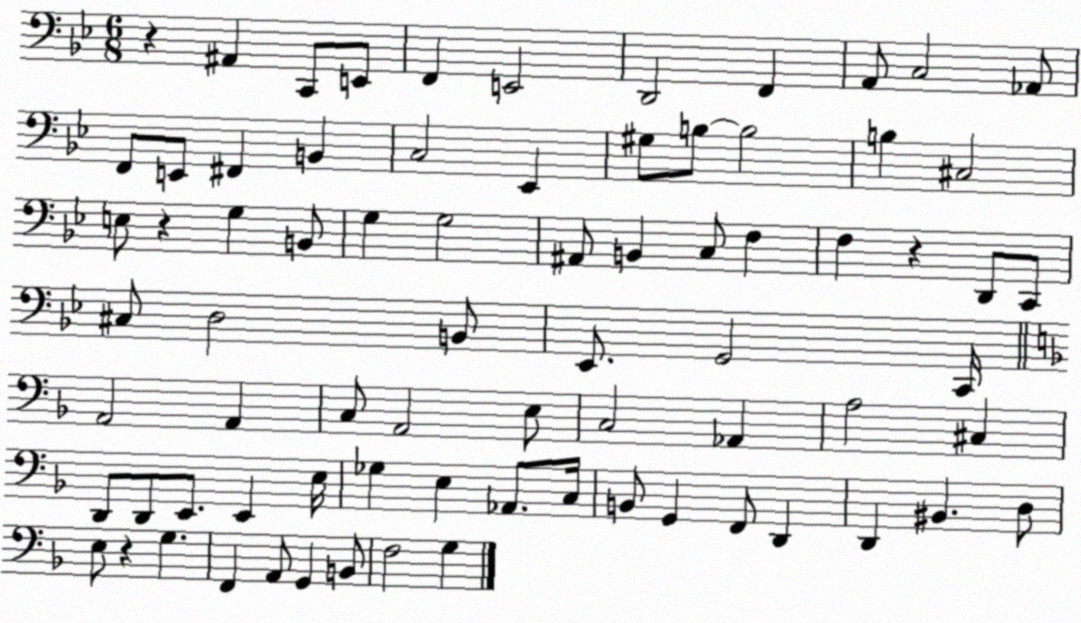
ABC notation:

X:1
T:
M:6/8
L:1/8
K:Bb clef=bass
z2 ^A,,2 C,, =E,, | F,,2 =E,,4 | D,,4 F,,2 | A,, C,4 _A,, |
F,, =E,, ^F,,2 =B,,2 | C,4 E,,2 | ^G, =B,- =B,4 | =B,2 ^C,4 |
=E, z2 G,2 =B,, | G,2 G,4 | ^A,, =B,,2 C, F,2 | F,2 z2 D,, C,, |
^C, D,4 =B,, | E,,3/2 G,,4 C,,/2 ||
K:F clef=bass
A,,4 A,,2 | C, A,,4 E, | C,4 _A,,2 | A,4 ^C,2 |
D,, D,, E,,3/2 E,,2 E,/2 | _G,2 E,2 _A,,3/2 C,/2 | =B,, G,,2 F,, D,,2 | D,,2 ^B,,3 D, |
E, z2 G,3 | F,,2 A,, G,,2 =B,, | F,4 G,2 |]